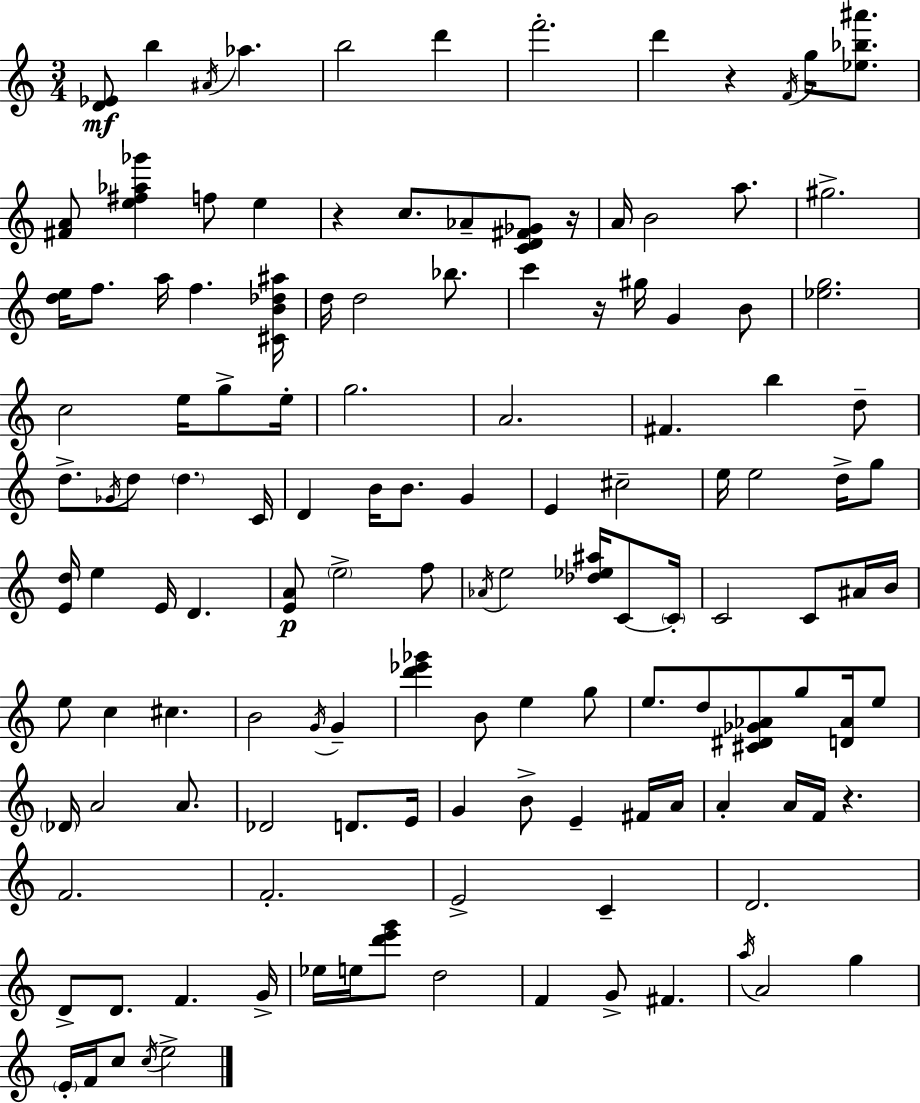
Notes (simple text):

[D4,Eb4]/e B5/q {A#4/s} Ab5/q. B5/h D6/q F6/h. D6/q R/q {F4/s} G5/s [Eb5,Bb5,A#6]/e. [F#4,A4]/e [E5,F#5,Ab5,Gb6]/q F5/e E5/q R/q C5/e. Ab4/e [C4,D4,F#4,Gb4]/e R/s A4/s B4/h A5/e. G#5/h. [D5,E5]/s F5/e. A5/s F5/q. [C#4,B4,Db5,A#5]/s D5/s D5/h Bb5/e. C6/q R/s G#5/s G4/q B4/e [Eb5,G5]/h. C5/h E5/s G5/e E5/s G5/h. A4/h. F#4/q. B5/q D5/e D5/e. {Gb4/s} D5/e D5/q. C4/s D4/q B4/s B4/e. G4/q E4/q C#5/h E5/s E5/h D5/s G5/e [E4,D5]/s E5/q E4/s D4/q. [E4,A4]/e E5/h F5/e {Ab4/s} E5/h [Db5,Eb5,A#5]/s C4/e C4/s C4/h C4/e A#4/s B4/s E5/e C5/q C#5/q. B4/h {G4/s} G4/q [D6,Eb6,Gb6]/q B4/e E5/q G5/e E5/e. D5/e [C#4,D#4,Gb4,Ab4]/e G5/e [D4,Ab4]/s E5/e Db4/s A4/h A4/e. Db4/h D4/e. E4/s G4/q B4/e E4/q F#4/s A4/s A4/q A4/s F4/s R/q. F4/h. F4/h. E4/h C4/q D4/h. D4/e D4/e. F4/q. G4/s Eb5/s E5/s [D6,E6,G6]/e D5/h F4/q G4/e F#4/q. {A5/s} A4/h G5/q E4/s F4/s C5/e {C5/s} E5/h